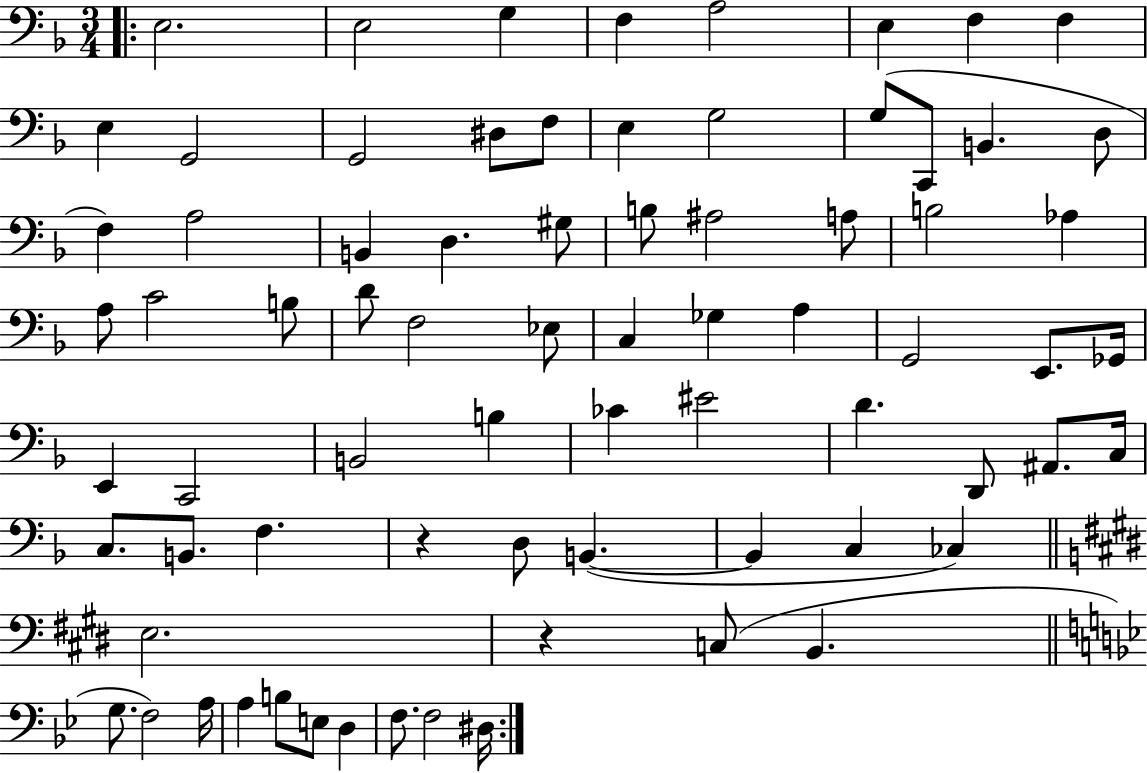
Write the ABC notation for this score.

X:1
T:
M:3/4
L:1/8
K:F clef=bass
|: E,6 | E,4 G,2 | F,2 A,4 | E,2 F,2 F,2 |
E,2 G,,4 | G,,4 ^D, F, | E,2 G,4 | (G, C,, =B,,3 D, |
F,2) A,4 | =B,,2 D,3 ^G, | =B, ^A,4 =A, | =B,4 _A,2 |
A, C4 =B, | D F,4 _E, | C,2 _G,2 A,2 | G,,4 E,,3/2 _G,,/2 |
E,,2 C,,4 | =B,,4 =B,2 | _C2 ^E4 | D3 D,, ^A,,3/2 C,/2 |
C,3/2 =B,,3/2 F,3 | z2 D, (=B,,3- | =B,,2 C,2 _C,2) ||
K:E clef=bass
E,6 | z2 (=C, B,,3 ||
K:Bb clef=bass
G,3/2 F,4) A,/2 | A,2 =B, =E, D,2 | F,3/2 F,4 ^D,/2 :|